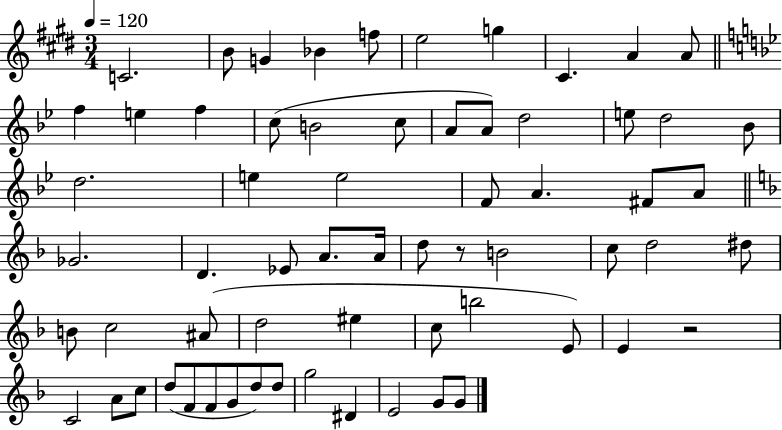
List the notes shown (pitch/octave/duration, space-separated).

C4/h. B4/e G4/q Bb4/q F5/e E5/h G5/q C#4/q. A4/q A4/e F5/q E5/q F5/q C5/e B4/h C5/e A4/e A4/e D5/h E5/e D5/h Bb4/e D5/h. E5/q E5/h F4/e A4/q. F#4/e A4/e Gb4/h. D4/q. Eb4/e A4/e. A4/s D5/e R/e B4/h C5/e D5/h D#5/e B4/e C5/h A#4/e D5/h E#5/q C5/e B5/h E4/e E4/q R/h C4/h A4/e C5/e D5/e F4/e F4/e G4/e D5/e D5/e G5/h D#4/q E4/h G4/e G4/e